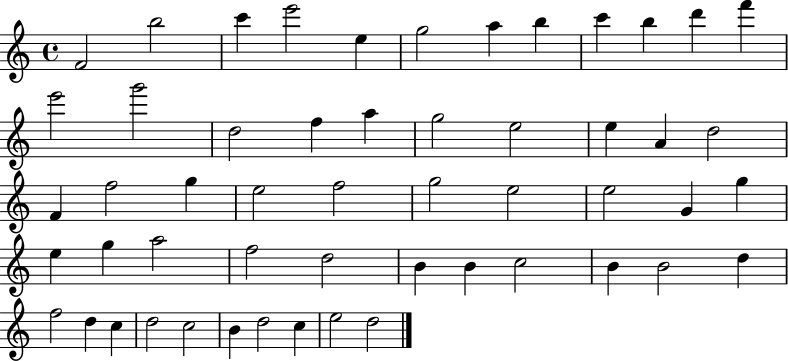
{
  \clef treble
  \time 4/4
  \defaultTimeSignature
  \key c \major
  f'2 b''2 | c'''4 e'''2 e''4 | g''2 a''4 b''4 | c'''4 b''4 d'''4 f'''4 | \break e'''2 g'''2 | d''2 f''4 a''4 | g''2 e''2 | e''4 a'4 d''2 | \break f'4 f''2 g''4 | e''2 f''2 | g''2 e''2 | e''2 g'4 g''4 | \break e''4 g''4 a''2 | f''2 d''2 | b'4 b'4 c''2 | b'4 b'2 d''4 | \break f''2 d''4 c''4 | d''2 c''2 | b'4 d''2 c''4 | e''2 d''2 | \break \bar "|."
}